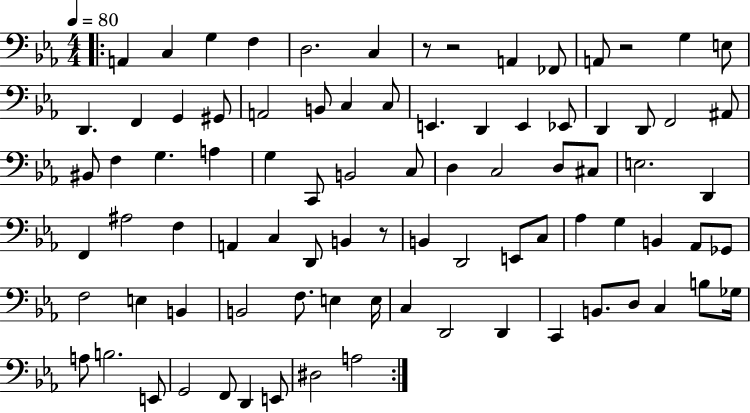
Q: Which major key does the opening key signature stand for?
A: Eb major